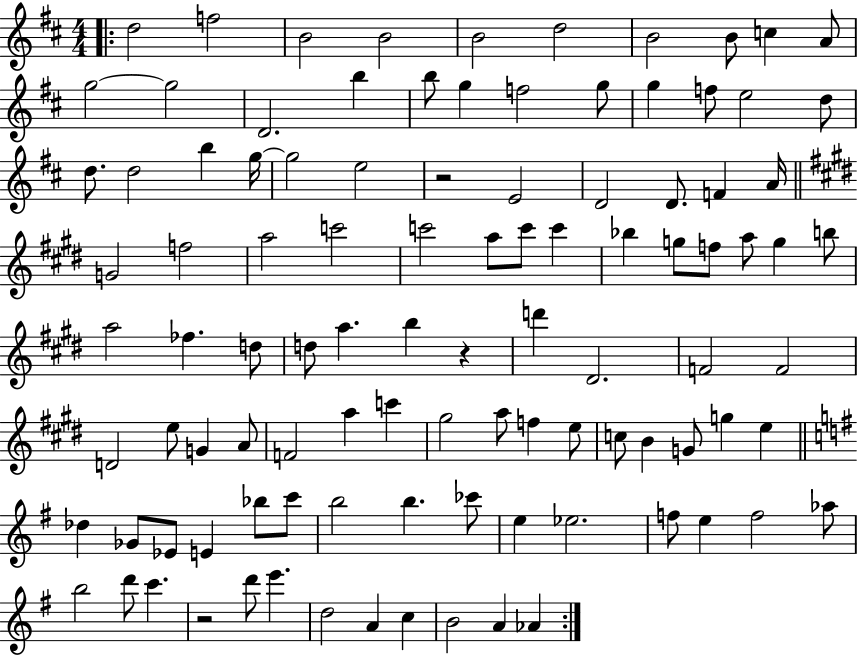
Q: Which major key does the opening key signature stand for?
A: D major